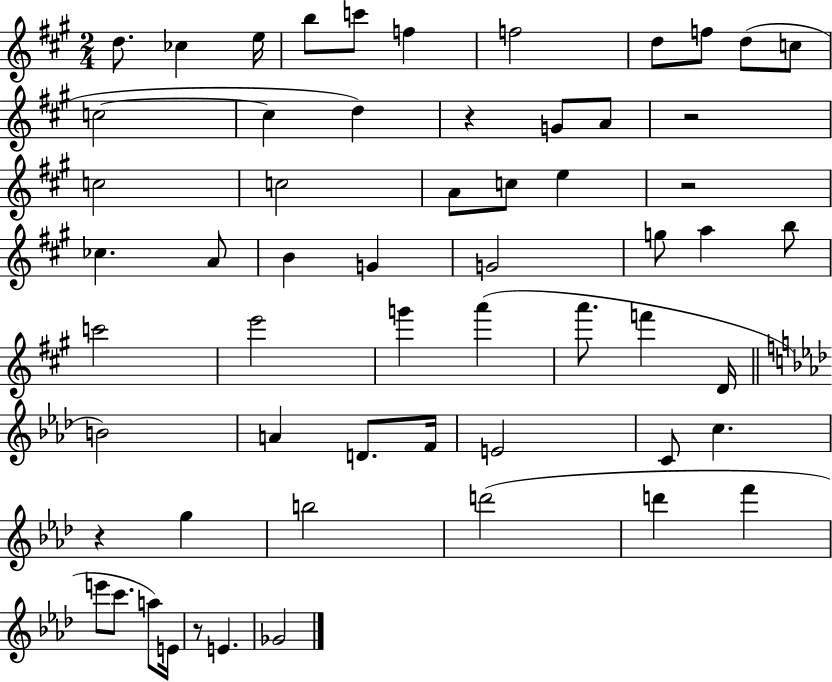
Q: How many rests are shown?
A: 5